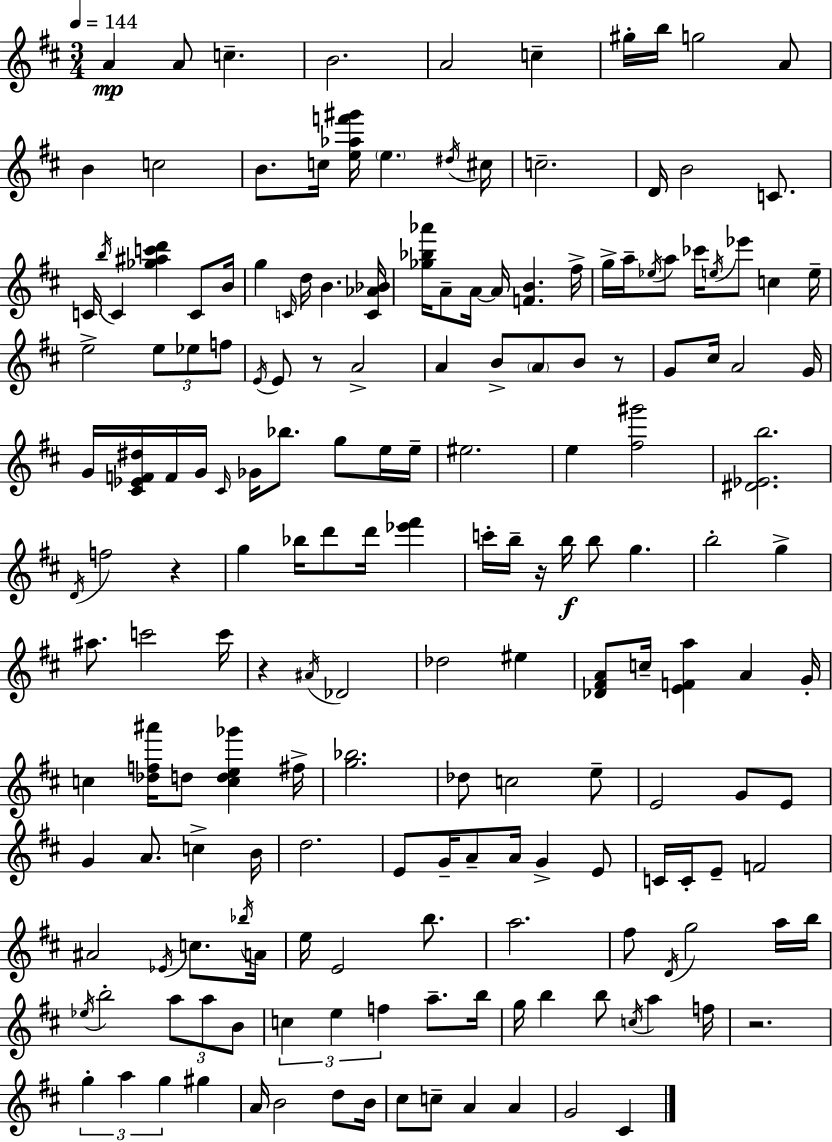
{
  \clef treble
  \numericTimeSignature
  \time 3/4
  \key d \major
  \tempo 4 = 144
  a'4\mp a'8 c''4.-- | b'2. | a'2 c''4-- | gis''16-. b''16 g''2 a'8 | \break b'4 c''2 | b'8. c''16 <e'' aes'' f''' gis'''>16 \parenthesize e''4. \acciaccatura { dis''16 } cis''16 | c''2.-- | d'16 b'2 c'8. | \break c'16 \acciaccatura { b''16 } c'4 <ges'' ais'' c''' d'''>4 c'8 b'16 | g''4 \grace { c'16 } d''16 b'4. <c' aes' bes'>16 | <ges'' bes'' aes'''>16 a'8-- a'16~ a'16 <f' b'>4. fis''16-> | g''16-> a''16-- \acciaccatura { ees''16 } a''8 ces'''16 \acciaccatura { e''16 } ees'''8 c''4 e''16-- | \break e''2-> \tuplet 3/2 { e''8 ees''8 f''8 } | \acciaccatura { e'16 } e'8 r8 a'2-> | a'4 b'8-> \parenthesize a'8 b'8 r8 | g'8 cis''16 a'2 g'16 | \break g'16 <cis' ees' f' dis''>16 f'16 g'16 \grace { cis'16 } ges'16 bes''8. g''8 e''16 e''16-- | eis''2. | e''4 <fis'' gis'''>2 | <dis' ees' b''>2. | \break \acciaccatura { d'16 } f''2 r4 | g''4 bes''16 d'''8 d'''16 <ees''' fis'''>4 | c'''16-. b''16-- r16 b''16\f b''8 g''4. | b''2-. g''4-> | \break ais''8. c'''2 c'''16 | r4 \acciaccatura { ais'16 } des'2 | des''2 eis''4 | <des' fis' a'>8 c''16-- <e' f' a''>4 a'4 g'16-. | \break c''4 <des'' f'' ais'''>16 d''8 <c'' d'' e'' ges'''>4 fis''16-> | <g'' bes''>2. | des''8 c''2 e''8-- | e'2 g'8 e'8 | \break g'4 a'8. c''4-> b'16 | d''2. | e'8 g'16-- a'8-- a'16 g'4-> e'8 | c'16 c'16-. e'8-- f'2 | \break ais'2 \acciaccatura { ees'16 } c''8. \acciaccatura { bes''16 } a'16 | e''16 e'2 b''8. | a''2. | fis''8 \acciaccatura { d'16 } g''2 a''16 b''16 | \break \acciaccatura { ees''16 } b''2-. \tuplet 3/2 { a''8 a''8 b'8 } | \tuplet 3/2 { c''4 e''4 f''4 } a''8.-- b''16 | g''16 b''4 b''8 \acciaccatura { c''16 } a''4 f''16 | r2. | \break \tuplet 3/2 { g''4-. a''4 g''4 } gis''4 | a'16 b'2 d''8 b'16 | cis''8 c''8-- a'4 a'4 | g'2 cis'4 | \break \bar "|."
}